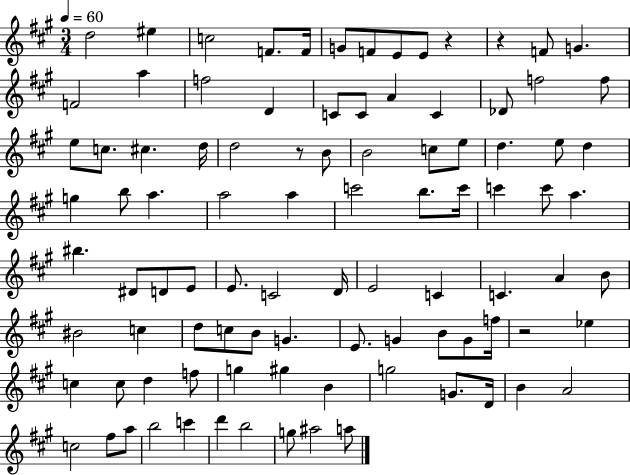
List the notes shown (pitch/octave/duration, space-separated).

D5/h E#5/q C5/h F4/e. F4/s G4/e F4/e E4/e E4/e R/q R/q F4/e G4/q. F4/h A5/q F5/h D4/q C4/e C4/e A4/q C4/q Db4/e F5/h F5/e E5/e C5/e. C#5/q. D5/s D5/h R/e B4/e B4/h C5/e E5/e D5/q. E5/e D5/q G5/q B5/e A5/q. A5/h A5/q C6/h B5/e. C6/s C6/q C6/e A5/q. B#5/q. D#4/e D4/e E4/e E4/e. C4/h D4/s E4/h C4/q C4/q. A4/q B4/e B#4/h C5/q D5/e C5/e B4/e G4/q. E4/e. G4/q B4/e G4/e F5/s R/h Eb5/q C5/q C5/e D5/q F5/e G5/q G#5/q B4/q G5/h G4/e. D4/s B4/q A4/h C5/h F#5/e A5/e B5/h C6/q D6/q B5/h G5/e A#5/h A5/e